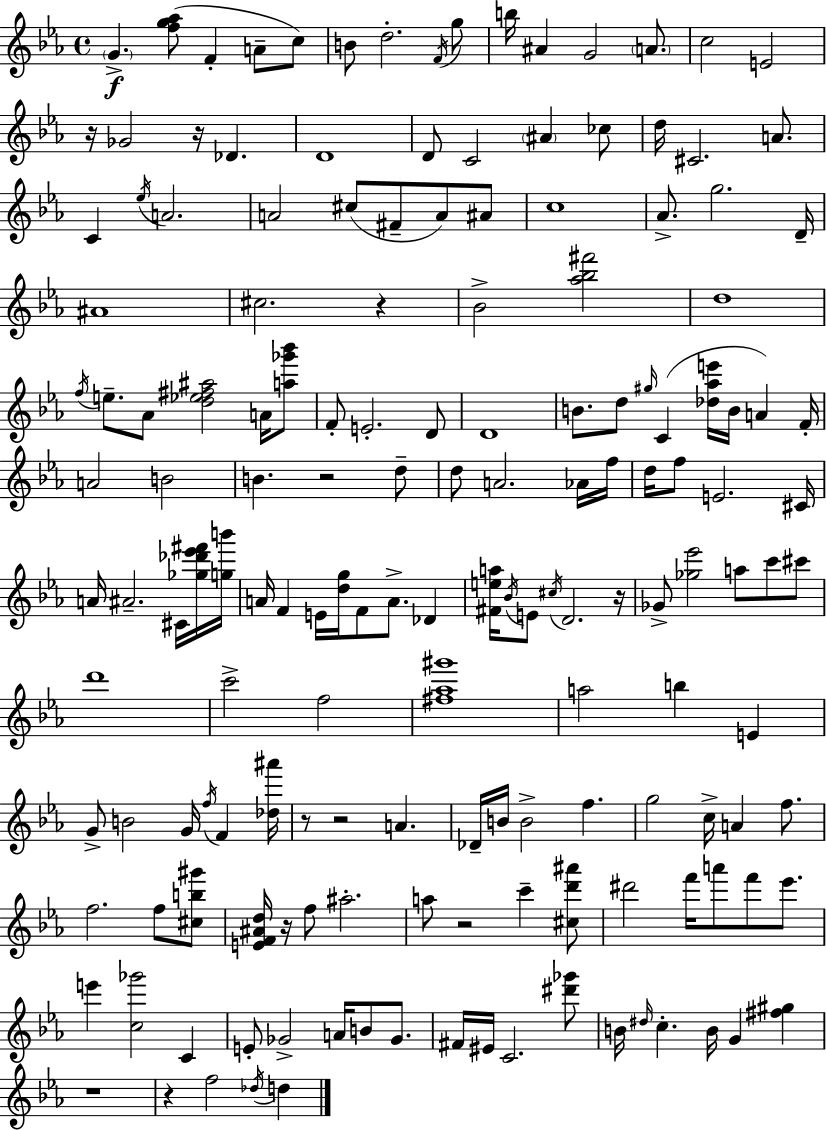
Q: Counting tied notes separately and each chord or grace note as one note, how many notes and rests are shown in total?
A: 162